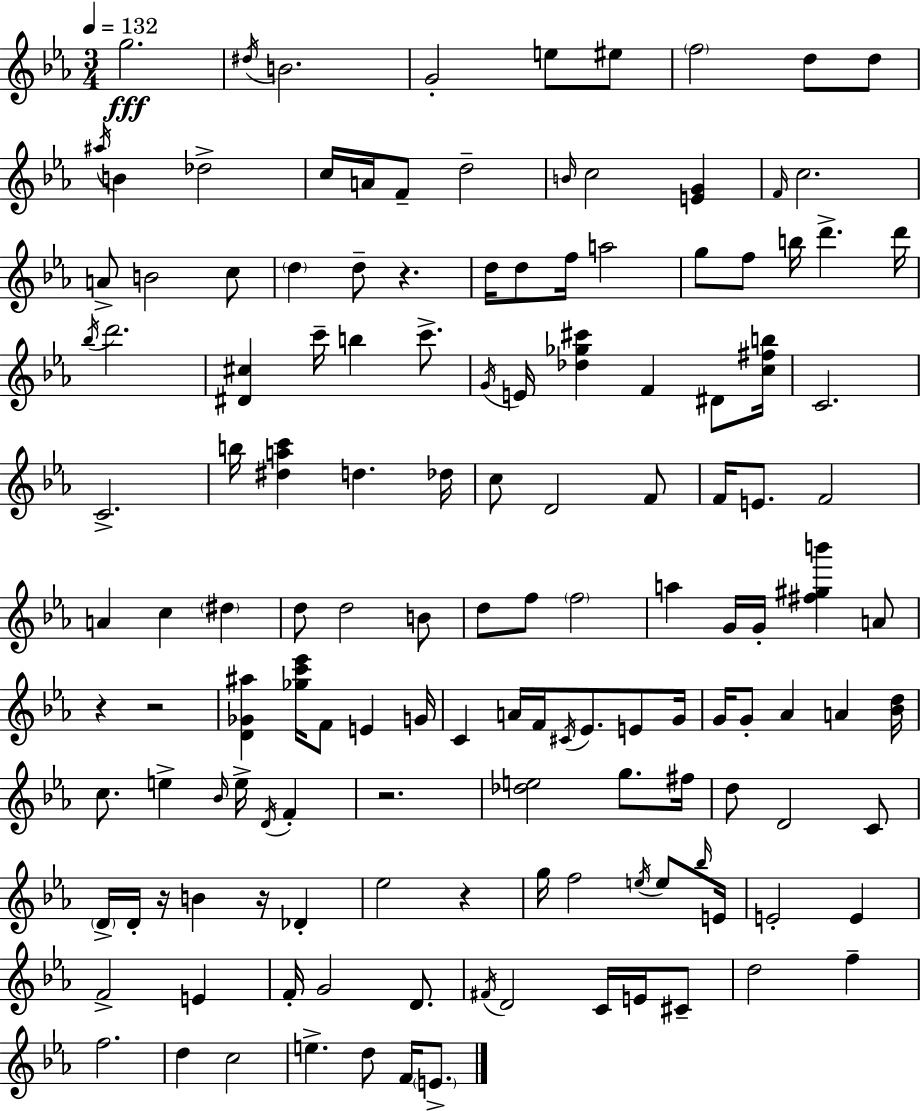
G5/h. {D#5/s} B4/h. G4/h E5/e E#5/e F5/h D5/e D5/e {A#5/s} B4/q Db5/h C5/s A4/s F4/e D5/h {B4/s} C5/h [E4,G4]/q {F4/s} C5/h. A4/e B4/h C5/e D5/q D5/e R/q. D5/s D5/e F5/s A5/h G5/e F5/e B5/s D6/q. D6/s {Bb5/s} D6/h. [D#4,C#5]/q C6/s B5/q C6/e. {G4/s} E4/s [Db5,Gb5,C#6]/q F4/q D#4/e [C5,F#5,B5]/s C4/h. C4/h. B5/s [D#5,A5,C6]/q D5/q. Db5/s C5/e D4/h F4/e F4/s E4/e. F4/h A4/q C5/q D#5/q D5/e D5/h B4/e D5/e F5/e F5/h A5/q G4/s G4/s [F#5,G#5,B6]/q A4/e R/q R/h [D4,Gb4,A#5]/q [Gb5,C6,Eb6]/s F4/e E4/q G4/s C4/q A4/s F4/s {C#4/s} Eb4/e. E4/e G4/s G4/s G4/e Ab4/q A4/q [Bb4,D5]/s C5/e. E5/q {Bb4/s} E5/s {D4/s} F4/q R/h. [Db5,E5]/h G5/e. F#5/s D5/e D4/h C4/e D4/s D4/s R/s B4/q R/s Db4/q Eb5/h R/q G5/s F5/h {E5/s} E5/e {Bb5/s} E4/s E4/h E4/q F4/h E4/q F4/s G4/h D4/e. {F#4/s} D4/h C4/s E4/s C#4/e D5/h F5/q F5/h. D5/q C5/h E5/q. D5/e F4/s E4/e.